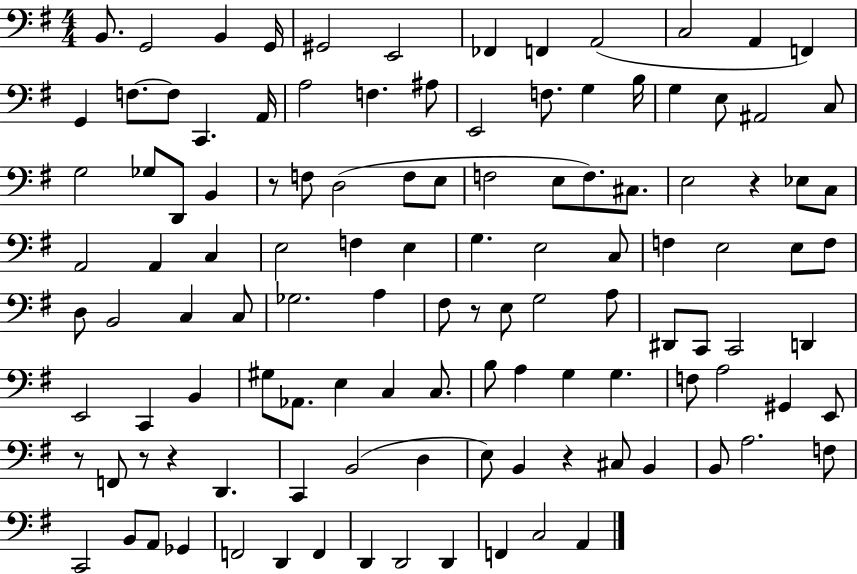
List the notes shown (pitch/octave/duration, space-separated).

B2/e. G2/h B2/q G2/s G#2/h E2/h Fb2/q F2/q A2/h C3/h A2/q F2/q G2/q F3/e. F3/e C2/q. A2/s A3/h F3/q. A#3/e E2/h F3/e. G3/q B3/s G3/q E3/e A#2/h C3/e G3/h Gb3/e D2/e B2/q R/e F3/e D3/h F3/e E3/e F3/h E3/e F3/e. C#3/e. E3/h R/q Eb3/e C3/e A2/h A2/q C3/q E3/h F3/q E3/q G3/q. E3/h C3/e F3/q E3/h E3/e F3/e D3/e B2/h C3/q C3/e Gb3/h. A3/q F#3/e R/e E3/e G3/h A3/e D#2/e C2/e C2/h D2/q E2/h C2/q B2/q G#3/e Ab2/e. E3/q C3/q C3/e. B3/e A3/q G3/q G3/q. F3/e A3/h G#2/q E2/e R/e F2/e R/e R/q D2/q. C2/q B2/h D3/q E3/e B2/q R/q C#3/e B2/q B2/e A3/h. F3/e C2/h B2/e A2/e Gb2/q F2/h D2/q F2/q D2/q D2/h D2/q F2/q C3/h A2/q